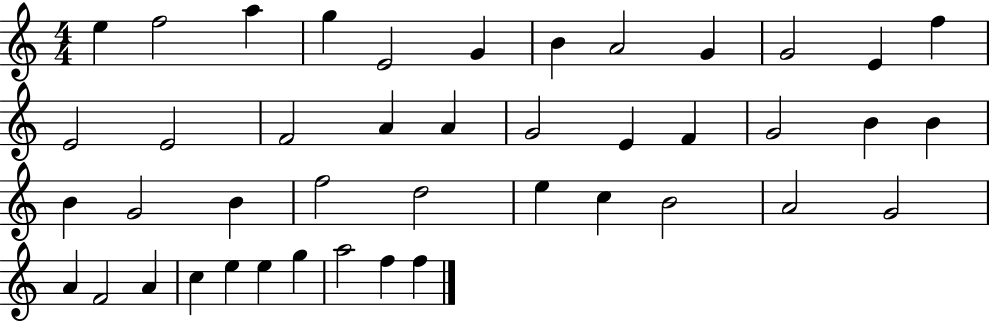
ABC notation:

X:1
T:
M:4/4
L:1/8
K:C
e2 f4 a2 | g2 E4 G2 | B2 A4 G2 | G4 E2 f2 |
E4 E4 | F4 A2 A2 | G4 E2 F2 | G4 B2 B2 |
B2 G4 B2 | f4 d4 | e2 c2 B4 | A4 G4 |
A2 F4 A2 | c2 e2 e2 g2 | a4 f2 f2 |]